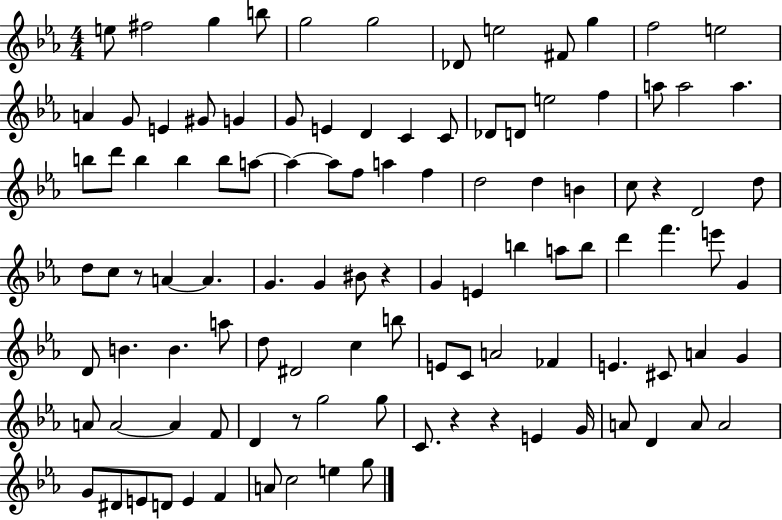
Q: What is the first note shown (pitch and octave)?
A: E5